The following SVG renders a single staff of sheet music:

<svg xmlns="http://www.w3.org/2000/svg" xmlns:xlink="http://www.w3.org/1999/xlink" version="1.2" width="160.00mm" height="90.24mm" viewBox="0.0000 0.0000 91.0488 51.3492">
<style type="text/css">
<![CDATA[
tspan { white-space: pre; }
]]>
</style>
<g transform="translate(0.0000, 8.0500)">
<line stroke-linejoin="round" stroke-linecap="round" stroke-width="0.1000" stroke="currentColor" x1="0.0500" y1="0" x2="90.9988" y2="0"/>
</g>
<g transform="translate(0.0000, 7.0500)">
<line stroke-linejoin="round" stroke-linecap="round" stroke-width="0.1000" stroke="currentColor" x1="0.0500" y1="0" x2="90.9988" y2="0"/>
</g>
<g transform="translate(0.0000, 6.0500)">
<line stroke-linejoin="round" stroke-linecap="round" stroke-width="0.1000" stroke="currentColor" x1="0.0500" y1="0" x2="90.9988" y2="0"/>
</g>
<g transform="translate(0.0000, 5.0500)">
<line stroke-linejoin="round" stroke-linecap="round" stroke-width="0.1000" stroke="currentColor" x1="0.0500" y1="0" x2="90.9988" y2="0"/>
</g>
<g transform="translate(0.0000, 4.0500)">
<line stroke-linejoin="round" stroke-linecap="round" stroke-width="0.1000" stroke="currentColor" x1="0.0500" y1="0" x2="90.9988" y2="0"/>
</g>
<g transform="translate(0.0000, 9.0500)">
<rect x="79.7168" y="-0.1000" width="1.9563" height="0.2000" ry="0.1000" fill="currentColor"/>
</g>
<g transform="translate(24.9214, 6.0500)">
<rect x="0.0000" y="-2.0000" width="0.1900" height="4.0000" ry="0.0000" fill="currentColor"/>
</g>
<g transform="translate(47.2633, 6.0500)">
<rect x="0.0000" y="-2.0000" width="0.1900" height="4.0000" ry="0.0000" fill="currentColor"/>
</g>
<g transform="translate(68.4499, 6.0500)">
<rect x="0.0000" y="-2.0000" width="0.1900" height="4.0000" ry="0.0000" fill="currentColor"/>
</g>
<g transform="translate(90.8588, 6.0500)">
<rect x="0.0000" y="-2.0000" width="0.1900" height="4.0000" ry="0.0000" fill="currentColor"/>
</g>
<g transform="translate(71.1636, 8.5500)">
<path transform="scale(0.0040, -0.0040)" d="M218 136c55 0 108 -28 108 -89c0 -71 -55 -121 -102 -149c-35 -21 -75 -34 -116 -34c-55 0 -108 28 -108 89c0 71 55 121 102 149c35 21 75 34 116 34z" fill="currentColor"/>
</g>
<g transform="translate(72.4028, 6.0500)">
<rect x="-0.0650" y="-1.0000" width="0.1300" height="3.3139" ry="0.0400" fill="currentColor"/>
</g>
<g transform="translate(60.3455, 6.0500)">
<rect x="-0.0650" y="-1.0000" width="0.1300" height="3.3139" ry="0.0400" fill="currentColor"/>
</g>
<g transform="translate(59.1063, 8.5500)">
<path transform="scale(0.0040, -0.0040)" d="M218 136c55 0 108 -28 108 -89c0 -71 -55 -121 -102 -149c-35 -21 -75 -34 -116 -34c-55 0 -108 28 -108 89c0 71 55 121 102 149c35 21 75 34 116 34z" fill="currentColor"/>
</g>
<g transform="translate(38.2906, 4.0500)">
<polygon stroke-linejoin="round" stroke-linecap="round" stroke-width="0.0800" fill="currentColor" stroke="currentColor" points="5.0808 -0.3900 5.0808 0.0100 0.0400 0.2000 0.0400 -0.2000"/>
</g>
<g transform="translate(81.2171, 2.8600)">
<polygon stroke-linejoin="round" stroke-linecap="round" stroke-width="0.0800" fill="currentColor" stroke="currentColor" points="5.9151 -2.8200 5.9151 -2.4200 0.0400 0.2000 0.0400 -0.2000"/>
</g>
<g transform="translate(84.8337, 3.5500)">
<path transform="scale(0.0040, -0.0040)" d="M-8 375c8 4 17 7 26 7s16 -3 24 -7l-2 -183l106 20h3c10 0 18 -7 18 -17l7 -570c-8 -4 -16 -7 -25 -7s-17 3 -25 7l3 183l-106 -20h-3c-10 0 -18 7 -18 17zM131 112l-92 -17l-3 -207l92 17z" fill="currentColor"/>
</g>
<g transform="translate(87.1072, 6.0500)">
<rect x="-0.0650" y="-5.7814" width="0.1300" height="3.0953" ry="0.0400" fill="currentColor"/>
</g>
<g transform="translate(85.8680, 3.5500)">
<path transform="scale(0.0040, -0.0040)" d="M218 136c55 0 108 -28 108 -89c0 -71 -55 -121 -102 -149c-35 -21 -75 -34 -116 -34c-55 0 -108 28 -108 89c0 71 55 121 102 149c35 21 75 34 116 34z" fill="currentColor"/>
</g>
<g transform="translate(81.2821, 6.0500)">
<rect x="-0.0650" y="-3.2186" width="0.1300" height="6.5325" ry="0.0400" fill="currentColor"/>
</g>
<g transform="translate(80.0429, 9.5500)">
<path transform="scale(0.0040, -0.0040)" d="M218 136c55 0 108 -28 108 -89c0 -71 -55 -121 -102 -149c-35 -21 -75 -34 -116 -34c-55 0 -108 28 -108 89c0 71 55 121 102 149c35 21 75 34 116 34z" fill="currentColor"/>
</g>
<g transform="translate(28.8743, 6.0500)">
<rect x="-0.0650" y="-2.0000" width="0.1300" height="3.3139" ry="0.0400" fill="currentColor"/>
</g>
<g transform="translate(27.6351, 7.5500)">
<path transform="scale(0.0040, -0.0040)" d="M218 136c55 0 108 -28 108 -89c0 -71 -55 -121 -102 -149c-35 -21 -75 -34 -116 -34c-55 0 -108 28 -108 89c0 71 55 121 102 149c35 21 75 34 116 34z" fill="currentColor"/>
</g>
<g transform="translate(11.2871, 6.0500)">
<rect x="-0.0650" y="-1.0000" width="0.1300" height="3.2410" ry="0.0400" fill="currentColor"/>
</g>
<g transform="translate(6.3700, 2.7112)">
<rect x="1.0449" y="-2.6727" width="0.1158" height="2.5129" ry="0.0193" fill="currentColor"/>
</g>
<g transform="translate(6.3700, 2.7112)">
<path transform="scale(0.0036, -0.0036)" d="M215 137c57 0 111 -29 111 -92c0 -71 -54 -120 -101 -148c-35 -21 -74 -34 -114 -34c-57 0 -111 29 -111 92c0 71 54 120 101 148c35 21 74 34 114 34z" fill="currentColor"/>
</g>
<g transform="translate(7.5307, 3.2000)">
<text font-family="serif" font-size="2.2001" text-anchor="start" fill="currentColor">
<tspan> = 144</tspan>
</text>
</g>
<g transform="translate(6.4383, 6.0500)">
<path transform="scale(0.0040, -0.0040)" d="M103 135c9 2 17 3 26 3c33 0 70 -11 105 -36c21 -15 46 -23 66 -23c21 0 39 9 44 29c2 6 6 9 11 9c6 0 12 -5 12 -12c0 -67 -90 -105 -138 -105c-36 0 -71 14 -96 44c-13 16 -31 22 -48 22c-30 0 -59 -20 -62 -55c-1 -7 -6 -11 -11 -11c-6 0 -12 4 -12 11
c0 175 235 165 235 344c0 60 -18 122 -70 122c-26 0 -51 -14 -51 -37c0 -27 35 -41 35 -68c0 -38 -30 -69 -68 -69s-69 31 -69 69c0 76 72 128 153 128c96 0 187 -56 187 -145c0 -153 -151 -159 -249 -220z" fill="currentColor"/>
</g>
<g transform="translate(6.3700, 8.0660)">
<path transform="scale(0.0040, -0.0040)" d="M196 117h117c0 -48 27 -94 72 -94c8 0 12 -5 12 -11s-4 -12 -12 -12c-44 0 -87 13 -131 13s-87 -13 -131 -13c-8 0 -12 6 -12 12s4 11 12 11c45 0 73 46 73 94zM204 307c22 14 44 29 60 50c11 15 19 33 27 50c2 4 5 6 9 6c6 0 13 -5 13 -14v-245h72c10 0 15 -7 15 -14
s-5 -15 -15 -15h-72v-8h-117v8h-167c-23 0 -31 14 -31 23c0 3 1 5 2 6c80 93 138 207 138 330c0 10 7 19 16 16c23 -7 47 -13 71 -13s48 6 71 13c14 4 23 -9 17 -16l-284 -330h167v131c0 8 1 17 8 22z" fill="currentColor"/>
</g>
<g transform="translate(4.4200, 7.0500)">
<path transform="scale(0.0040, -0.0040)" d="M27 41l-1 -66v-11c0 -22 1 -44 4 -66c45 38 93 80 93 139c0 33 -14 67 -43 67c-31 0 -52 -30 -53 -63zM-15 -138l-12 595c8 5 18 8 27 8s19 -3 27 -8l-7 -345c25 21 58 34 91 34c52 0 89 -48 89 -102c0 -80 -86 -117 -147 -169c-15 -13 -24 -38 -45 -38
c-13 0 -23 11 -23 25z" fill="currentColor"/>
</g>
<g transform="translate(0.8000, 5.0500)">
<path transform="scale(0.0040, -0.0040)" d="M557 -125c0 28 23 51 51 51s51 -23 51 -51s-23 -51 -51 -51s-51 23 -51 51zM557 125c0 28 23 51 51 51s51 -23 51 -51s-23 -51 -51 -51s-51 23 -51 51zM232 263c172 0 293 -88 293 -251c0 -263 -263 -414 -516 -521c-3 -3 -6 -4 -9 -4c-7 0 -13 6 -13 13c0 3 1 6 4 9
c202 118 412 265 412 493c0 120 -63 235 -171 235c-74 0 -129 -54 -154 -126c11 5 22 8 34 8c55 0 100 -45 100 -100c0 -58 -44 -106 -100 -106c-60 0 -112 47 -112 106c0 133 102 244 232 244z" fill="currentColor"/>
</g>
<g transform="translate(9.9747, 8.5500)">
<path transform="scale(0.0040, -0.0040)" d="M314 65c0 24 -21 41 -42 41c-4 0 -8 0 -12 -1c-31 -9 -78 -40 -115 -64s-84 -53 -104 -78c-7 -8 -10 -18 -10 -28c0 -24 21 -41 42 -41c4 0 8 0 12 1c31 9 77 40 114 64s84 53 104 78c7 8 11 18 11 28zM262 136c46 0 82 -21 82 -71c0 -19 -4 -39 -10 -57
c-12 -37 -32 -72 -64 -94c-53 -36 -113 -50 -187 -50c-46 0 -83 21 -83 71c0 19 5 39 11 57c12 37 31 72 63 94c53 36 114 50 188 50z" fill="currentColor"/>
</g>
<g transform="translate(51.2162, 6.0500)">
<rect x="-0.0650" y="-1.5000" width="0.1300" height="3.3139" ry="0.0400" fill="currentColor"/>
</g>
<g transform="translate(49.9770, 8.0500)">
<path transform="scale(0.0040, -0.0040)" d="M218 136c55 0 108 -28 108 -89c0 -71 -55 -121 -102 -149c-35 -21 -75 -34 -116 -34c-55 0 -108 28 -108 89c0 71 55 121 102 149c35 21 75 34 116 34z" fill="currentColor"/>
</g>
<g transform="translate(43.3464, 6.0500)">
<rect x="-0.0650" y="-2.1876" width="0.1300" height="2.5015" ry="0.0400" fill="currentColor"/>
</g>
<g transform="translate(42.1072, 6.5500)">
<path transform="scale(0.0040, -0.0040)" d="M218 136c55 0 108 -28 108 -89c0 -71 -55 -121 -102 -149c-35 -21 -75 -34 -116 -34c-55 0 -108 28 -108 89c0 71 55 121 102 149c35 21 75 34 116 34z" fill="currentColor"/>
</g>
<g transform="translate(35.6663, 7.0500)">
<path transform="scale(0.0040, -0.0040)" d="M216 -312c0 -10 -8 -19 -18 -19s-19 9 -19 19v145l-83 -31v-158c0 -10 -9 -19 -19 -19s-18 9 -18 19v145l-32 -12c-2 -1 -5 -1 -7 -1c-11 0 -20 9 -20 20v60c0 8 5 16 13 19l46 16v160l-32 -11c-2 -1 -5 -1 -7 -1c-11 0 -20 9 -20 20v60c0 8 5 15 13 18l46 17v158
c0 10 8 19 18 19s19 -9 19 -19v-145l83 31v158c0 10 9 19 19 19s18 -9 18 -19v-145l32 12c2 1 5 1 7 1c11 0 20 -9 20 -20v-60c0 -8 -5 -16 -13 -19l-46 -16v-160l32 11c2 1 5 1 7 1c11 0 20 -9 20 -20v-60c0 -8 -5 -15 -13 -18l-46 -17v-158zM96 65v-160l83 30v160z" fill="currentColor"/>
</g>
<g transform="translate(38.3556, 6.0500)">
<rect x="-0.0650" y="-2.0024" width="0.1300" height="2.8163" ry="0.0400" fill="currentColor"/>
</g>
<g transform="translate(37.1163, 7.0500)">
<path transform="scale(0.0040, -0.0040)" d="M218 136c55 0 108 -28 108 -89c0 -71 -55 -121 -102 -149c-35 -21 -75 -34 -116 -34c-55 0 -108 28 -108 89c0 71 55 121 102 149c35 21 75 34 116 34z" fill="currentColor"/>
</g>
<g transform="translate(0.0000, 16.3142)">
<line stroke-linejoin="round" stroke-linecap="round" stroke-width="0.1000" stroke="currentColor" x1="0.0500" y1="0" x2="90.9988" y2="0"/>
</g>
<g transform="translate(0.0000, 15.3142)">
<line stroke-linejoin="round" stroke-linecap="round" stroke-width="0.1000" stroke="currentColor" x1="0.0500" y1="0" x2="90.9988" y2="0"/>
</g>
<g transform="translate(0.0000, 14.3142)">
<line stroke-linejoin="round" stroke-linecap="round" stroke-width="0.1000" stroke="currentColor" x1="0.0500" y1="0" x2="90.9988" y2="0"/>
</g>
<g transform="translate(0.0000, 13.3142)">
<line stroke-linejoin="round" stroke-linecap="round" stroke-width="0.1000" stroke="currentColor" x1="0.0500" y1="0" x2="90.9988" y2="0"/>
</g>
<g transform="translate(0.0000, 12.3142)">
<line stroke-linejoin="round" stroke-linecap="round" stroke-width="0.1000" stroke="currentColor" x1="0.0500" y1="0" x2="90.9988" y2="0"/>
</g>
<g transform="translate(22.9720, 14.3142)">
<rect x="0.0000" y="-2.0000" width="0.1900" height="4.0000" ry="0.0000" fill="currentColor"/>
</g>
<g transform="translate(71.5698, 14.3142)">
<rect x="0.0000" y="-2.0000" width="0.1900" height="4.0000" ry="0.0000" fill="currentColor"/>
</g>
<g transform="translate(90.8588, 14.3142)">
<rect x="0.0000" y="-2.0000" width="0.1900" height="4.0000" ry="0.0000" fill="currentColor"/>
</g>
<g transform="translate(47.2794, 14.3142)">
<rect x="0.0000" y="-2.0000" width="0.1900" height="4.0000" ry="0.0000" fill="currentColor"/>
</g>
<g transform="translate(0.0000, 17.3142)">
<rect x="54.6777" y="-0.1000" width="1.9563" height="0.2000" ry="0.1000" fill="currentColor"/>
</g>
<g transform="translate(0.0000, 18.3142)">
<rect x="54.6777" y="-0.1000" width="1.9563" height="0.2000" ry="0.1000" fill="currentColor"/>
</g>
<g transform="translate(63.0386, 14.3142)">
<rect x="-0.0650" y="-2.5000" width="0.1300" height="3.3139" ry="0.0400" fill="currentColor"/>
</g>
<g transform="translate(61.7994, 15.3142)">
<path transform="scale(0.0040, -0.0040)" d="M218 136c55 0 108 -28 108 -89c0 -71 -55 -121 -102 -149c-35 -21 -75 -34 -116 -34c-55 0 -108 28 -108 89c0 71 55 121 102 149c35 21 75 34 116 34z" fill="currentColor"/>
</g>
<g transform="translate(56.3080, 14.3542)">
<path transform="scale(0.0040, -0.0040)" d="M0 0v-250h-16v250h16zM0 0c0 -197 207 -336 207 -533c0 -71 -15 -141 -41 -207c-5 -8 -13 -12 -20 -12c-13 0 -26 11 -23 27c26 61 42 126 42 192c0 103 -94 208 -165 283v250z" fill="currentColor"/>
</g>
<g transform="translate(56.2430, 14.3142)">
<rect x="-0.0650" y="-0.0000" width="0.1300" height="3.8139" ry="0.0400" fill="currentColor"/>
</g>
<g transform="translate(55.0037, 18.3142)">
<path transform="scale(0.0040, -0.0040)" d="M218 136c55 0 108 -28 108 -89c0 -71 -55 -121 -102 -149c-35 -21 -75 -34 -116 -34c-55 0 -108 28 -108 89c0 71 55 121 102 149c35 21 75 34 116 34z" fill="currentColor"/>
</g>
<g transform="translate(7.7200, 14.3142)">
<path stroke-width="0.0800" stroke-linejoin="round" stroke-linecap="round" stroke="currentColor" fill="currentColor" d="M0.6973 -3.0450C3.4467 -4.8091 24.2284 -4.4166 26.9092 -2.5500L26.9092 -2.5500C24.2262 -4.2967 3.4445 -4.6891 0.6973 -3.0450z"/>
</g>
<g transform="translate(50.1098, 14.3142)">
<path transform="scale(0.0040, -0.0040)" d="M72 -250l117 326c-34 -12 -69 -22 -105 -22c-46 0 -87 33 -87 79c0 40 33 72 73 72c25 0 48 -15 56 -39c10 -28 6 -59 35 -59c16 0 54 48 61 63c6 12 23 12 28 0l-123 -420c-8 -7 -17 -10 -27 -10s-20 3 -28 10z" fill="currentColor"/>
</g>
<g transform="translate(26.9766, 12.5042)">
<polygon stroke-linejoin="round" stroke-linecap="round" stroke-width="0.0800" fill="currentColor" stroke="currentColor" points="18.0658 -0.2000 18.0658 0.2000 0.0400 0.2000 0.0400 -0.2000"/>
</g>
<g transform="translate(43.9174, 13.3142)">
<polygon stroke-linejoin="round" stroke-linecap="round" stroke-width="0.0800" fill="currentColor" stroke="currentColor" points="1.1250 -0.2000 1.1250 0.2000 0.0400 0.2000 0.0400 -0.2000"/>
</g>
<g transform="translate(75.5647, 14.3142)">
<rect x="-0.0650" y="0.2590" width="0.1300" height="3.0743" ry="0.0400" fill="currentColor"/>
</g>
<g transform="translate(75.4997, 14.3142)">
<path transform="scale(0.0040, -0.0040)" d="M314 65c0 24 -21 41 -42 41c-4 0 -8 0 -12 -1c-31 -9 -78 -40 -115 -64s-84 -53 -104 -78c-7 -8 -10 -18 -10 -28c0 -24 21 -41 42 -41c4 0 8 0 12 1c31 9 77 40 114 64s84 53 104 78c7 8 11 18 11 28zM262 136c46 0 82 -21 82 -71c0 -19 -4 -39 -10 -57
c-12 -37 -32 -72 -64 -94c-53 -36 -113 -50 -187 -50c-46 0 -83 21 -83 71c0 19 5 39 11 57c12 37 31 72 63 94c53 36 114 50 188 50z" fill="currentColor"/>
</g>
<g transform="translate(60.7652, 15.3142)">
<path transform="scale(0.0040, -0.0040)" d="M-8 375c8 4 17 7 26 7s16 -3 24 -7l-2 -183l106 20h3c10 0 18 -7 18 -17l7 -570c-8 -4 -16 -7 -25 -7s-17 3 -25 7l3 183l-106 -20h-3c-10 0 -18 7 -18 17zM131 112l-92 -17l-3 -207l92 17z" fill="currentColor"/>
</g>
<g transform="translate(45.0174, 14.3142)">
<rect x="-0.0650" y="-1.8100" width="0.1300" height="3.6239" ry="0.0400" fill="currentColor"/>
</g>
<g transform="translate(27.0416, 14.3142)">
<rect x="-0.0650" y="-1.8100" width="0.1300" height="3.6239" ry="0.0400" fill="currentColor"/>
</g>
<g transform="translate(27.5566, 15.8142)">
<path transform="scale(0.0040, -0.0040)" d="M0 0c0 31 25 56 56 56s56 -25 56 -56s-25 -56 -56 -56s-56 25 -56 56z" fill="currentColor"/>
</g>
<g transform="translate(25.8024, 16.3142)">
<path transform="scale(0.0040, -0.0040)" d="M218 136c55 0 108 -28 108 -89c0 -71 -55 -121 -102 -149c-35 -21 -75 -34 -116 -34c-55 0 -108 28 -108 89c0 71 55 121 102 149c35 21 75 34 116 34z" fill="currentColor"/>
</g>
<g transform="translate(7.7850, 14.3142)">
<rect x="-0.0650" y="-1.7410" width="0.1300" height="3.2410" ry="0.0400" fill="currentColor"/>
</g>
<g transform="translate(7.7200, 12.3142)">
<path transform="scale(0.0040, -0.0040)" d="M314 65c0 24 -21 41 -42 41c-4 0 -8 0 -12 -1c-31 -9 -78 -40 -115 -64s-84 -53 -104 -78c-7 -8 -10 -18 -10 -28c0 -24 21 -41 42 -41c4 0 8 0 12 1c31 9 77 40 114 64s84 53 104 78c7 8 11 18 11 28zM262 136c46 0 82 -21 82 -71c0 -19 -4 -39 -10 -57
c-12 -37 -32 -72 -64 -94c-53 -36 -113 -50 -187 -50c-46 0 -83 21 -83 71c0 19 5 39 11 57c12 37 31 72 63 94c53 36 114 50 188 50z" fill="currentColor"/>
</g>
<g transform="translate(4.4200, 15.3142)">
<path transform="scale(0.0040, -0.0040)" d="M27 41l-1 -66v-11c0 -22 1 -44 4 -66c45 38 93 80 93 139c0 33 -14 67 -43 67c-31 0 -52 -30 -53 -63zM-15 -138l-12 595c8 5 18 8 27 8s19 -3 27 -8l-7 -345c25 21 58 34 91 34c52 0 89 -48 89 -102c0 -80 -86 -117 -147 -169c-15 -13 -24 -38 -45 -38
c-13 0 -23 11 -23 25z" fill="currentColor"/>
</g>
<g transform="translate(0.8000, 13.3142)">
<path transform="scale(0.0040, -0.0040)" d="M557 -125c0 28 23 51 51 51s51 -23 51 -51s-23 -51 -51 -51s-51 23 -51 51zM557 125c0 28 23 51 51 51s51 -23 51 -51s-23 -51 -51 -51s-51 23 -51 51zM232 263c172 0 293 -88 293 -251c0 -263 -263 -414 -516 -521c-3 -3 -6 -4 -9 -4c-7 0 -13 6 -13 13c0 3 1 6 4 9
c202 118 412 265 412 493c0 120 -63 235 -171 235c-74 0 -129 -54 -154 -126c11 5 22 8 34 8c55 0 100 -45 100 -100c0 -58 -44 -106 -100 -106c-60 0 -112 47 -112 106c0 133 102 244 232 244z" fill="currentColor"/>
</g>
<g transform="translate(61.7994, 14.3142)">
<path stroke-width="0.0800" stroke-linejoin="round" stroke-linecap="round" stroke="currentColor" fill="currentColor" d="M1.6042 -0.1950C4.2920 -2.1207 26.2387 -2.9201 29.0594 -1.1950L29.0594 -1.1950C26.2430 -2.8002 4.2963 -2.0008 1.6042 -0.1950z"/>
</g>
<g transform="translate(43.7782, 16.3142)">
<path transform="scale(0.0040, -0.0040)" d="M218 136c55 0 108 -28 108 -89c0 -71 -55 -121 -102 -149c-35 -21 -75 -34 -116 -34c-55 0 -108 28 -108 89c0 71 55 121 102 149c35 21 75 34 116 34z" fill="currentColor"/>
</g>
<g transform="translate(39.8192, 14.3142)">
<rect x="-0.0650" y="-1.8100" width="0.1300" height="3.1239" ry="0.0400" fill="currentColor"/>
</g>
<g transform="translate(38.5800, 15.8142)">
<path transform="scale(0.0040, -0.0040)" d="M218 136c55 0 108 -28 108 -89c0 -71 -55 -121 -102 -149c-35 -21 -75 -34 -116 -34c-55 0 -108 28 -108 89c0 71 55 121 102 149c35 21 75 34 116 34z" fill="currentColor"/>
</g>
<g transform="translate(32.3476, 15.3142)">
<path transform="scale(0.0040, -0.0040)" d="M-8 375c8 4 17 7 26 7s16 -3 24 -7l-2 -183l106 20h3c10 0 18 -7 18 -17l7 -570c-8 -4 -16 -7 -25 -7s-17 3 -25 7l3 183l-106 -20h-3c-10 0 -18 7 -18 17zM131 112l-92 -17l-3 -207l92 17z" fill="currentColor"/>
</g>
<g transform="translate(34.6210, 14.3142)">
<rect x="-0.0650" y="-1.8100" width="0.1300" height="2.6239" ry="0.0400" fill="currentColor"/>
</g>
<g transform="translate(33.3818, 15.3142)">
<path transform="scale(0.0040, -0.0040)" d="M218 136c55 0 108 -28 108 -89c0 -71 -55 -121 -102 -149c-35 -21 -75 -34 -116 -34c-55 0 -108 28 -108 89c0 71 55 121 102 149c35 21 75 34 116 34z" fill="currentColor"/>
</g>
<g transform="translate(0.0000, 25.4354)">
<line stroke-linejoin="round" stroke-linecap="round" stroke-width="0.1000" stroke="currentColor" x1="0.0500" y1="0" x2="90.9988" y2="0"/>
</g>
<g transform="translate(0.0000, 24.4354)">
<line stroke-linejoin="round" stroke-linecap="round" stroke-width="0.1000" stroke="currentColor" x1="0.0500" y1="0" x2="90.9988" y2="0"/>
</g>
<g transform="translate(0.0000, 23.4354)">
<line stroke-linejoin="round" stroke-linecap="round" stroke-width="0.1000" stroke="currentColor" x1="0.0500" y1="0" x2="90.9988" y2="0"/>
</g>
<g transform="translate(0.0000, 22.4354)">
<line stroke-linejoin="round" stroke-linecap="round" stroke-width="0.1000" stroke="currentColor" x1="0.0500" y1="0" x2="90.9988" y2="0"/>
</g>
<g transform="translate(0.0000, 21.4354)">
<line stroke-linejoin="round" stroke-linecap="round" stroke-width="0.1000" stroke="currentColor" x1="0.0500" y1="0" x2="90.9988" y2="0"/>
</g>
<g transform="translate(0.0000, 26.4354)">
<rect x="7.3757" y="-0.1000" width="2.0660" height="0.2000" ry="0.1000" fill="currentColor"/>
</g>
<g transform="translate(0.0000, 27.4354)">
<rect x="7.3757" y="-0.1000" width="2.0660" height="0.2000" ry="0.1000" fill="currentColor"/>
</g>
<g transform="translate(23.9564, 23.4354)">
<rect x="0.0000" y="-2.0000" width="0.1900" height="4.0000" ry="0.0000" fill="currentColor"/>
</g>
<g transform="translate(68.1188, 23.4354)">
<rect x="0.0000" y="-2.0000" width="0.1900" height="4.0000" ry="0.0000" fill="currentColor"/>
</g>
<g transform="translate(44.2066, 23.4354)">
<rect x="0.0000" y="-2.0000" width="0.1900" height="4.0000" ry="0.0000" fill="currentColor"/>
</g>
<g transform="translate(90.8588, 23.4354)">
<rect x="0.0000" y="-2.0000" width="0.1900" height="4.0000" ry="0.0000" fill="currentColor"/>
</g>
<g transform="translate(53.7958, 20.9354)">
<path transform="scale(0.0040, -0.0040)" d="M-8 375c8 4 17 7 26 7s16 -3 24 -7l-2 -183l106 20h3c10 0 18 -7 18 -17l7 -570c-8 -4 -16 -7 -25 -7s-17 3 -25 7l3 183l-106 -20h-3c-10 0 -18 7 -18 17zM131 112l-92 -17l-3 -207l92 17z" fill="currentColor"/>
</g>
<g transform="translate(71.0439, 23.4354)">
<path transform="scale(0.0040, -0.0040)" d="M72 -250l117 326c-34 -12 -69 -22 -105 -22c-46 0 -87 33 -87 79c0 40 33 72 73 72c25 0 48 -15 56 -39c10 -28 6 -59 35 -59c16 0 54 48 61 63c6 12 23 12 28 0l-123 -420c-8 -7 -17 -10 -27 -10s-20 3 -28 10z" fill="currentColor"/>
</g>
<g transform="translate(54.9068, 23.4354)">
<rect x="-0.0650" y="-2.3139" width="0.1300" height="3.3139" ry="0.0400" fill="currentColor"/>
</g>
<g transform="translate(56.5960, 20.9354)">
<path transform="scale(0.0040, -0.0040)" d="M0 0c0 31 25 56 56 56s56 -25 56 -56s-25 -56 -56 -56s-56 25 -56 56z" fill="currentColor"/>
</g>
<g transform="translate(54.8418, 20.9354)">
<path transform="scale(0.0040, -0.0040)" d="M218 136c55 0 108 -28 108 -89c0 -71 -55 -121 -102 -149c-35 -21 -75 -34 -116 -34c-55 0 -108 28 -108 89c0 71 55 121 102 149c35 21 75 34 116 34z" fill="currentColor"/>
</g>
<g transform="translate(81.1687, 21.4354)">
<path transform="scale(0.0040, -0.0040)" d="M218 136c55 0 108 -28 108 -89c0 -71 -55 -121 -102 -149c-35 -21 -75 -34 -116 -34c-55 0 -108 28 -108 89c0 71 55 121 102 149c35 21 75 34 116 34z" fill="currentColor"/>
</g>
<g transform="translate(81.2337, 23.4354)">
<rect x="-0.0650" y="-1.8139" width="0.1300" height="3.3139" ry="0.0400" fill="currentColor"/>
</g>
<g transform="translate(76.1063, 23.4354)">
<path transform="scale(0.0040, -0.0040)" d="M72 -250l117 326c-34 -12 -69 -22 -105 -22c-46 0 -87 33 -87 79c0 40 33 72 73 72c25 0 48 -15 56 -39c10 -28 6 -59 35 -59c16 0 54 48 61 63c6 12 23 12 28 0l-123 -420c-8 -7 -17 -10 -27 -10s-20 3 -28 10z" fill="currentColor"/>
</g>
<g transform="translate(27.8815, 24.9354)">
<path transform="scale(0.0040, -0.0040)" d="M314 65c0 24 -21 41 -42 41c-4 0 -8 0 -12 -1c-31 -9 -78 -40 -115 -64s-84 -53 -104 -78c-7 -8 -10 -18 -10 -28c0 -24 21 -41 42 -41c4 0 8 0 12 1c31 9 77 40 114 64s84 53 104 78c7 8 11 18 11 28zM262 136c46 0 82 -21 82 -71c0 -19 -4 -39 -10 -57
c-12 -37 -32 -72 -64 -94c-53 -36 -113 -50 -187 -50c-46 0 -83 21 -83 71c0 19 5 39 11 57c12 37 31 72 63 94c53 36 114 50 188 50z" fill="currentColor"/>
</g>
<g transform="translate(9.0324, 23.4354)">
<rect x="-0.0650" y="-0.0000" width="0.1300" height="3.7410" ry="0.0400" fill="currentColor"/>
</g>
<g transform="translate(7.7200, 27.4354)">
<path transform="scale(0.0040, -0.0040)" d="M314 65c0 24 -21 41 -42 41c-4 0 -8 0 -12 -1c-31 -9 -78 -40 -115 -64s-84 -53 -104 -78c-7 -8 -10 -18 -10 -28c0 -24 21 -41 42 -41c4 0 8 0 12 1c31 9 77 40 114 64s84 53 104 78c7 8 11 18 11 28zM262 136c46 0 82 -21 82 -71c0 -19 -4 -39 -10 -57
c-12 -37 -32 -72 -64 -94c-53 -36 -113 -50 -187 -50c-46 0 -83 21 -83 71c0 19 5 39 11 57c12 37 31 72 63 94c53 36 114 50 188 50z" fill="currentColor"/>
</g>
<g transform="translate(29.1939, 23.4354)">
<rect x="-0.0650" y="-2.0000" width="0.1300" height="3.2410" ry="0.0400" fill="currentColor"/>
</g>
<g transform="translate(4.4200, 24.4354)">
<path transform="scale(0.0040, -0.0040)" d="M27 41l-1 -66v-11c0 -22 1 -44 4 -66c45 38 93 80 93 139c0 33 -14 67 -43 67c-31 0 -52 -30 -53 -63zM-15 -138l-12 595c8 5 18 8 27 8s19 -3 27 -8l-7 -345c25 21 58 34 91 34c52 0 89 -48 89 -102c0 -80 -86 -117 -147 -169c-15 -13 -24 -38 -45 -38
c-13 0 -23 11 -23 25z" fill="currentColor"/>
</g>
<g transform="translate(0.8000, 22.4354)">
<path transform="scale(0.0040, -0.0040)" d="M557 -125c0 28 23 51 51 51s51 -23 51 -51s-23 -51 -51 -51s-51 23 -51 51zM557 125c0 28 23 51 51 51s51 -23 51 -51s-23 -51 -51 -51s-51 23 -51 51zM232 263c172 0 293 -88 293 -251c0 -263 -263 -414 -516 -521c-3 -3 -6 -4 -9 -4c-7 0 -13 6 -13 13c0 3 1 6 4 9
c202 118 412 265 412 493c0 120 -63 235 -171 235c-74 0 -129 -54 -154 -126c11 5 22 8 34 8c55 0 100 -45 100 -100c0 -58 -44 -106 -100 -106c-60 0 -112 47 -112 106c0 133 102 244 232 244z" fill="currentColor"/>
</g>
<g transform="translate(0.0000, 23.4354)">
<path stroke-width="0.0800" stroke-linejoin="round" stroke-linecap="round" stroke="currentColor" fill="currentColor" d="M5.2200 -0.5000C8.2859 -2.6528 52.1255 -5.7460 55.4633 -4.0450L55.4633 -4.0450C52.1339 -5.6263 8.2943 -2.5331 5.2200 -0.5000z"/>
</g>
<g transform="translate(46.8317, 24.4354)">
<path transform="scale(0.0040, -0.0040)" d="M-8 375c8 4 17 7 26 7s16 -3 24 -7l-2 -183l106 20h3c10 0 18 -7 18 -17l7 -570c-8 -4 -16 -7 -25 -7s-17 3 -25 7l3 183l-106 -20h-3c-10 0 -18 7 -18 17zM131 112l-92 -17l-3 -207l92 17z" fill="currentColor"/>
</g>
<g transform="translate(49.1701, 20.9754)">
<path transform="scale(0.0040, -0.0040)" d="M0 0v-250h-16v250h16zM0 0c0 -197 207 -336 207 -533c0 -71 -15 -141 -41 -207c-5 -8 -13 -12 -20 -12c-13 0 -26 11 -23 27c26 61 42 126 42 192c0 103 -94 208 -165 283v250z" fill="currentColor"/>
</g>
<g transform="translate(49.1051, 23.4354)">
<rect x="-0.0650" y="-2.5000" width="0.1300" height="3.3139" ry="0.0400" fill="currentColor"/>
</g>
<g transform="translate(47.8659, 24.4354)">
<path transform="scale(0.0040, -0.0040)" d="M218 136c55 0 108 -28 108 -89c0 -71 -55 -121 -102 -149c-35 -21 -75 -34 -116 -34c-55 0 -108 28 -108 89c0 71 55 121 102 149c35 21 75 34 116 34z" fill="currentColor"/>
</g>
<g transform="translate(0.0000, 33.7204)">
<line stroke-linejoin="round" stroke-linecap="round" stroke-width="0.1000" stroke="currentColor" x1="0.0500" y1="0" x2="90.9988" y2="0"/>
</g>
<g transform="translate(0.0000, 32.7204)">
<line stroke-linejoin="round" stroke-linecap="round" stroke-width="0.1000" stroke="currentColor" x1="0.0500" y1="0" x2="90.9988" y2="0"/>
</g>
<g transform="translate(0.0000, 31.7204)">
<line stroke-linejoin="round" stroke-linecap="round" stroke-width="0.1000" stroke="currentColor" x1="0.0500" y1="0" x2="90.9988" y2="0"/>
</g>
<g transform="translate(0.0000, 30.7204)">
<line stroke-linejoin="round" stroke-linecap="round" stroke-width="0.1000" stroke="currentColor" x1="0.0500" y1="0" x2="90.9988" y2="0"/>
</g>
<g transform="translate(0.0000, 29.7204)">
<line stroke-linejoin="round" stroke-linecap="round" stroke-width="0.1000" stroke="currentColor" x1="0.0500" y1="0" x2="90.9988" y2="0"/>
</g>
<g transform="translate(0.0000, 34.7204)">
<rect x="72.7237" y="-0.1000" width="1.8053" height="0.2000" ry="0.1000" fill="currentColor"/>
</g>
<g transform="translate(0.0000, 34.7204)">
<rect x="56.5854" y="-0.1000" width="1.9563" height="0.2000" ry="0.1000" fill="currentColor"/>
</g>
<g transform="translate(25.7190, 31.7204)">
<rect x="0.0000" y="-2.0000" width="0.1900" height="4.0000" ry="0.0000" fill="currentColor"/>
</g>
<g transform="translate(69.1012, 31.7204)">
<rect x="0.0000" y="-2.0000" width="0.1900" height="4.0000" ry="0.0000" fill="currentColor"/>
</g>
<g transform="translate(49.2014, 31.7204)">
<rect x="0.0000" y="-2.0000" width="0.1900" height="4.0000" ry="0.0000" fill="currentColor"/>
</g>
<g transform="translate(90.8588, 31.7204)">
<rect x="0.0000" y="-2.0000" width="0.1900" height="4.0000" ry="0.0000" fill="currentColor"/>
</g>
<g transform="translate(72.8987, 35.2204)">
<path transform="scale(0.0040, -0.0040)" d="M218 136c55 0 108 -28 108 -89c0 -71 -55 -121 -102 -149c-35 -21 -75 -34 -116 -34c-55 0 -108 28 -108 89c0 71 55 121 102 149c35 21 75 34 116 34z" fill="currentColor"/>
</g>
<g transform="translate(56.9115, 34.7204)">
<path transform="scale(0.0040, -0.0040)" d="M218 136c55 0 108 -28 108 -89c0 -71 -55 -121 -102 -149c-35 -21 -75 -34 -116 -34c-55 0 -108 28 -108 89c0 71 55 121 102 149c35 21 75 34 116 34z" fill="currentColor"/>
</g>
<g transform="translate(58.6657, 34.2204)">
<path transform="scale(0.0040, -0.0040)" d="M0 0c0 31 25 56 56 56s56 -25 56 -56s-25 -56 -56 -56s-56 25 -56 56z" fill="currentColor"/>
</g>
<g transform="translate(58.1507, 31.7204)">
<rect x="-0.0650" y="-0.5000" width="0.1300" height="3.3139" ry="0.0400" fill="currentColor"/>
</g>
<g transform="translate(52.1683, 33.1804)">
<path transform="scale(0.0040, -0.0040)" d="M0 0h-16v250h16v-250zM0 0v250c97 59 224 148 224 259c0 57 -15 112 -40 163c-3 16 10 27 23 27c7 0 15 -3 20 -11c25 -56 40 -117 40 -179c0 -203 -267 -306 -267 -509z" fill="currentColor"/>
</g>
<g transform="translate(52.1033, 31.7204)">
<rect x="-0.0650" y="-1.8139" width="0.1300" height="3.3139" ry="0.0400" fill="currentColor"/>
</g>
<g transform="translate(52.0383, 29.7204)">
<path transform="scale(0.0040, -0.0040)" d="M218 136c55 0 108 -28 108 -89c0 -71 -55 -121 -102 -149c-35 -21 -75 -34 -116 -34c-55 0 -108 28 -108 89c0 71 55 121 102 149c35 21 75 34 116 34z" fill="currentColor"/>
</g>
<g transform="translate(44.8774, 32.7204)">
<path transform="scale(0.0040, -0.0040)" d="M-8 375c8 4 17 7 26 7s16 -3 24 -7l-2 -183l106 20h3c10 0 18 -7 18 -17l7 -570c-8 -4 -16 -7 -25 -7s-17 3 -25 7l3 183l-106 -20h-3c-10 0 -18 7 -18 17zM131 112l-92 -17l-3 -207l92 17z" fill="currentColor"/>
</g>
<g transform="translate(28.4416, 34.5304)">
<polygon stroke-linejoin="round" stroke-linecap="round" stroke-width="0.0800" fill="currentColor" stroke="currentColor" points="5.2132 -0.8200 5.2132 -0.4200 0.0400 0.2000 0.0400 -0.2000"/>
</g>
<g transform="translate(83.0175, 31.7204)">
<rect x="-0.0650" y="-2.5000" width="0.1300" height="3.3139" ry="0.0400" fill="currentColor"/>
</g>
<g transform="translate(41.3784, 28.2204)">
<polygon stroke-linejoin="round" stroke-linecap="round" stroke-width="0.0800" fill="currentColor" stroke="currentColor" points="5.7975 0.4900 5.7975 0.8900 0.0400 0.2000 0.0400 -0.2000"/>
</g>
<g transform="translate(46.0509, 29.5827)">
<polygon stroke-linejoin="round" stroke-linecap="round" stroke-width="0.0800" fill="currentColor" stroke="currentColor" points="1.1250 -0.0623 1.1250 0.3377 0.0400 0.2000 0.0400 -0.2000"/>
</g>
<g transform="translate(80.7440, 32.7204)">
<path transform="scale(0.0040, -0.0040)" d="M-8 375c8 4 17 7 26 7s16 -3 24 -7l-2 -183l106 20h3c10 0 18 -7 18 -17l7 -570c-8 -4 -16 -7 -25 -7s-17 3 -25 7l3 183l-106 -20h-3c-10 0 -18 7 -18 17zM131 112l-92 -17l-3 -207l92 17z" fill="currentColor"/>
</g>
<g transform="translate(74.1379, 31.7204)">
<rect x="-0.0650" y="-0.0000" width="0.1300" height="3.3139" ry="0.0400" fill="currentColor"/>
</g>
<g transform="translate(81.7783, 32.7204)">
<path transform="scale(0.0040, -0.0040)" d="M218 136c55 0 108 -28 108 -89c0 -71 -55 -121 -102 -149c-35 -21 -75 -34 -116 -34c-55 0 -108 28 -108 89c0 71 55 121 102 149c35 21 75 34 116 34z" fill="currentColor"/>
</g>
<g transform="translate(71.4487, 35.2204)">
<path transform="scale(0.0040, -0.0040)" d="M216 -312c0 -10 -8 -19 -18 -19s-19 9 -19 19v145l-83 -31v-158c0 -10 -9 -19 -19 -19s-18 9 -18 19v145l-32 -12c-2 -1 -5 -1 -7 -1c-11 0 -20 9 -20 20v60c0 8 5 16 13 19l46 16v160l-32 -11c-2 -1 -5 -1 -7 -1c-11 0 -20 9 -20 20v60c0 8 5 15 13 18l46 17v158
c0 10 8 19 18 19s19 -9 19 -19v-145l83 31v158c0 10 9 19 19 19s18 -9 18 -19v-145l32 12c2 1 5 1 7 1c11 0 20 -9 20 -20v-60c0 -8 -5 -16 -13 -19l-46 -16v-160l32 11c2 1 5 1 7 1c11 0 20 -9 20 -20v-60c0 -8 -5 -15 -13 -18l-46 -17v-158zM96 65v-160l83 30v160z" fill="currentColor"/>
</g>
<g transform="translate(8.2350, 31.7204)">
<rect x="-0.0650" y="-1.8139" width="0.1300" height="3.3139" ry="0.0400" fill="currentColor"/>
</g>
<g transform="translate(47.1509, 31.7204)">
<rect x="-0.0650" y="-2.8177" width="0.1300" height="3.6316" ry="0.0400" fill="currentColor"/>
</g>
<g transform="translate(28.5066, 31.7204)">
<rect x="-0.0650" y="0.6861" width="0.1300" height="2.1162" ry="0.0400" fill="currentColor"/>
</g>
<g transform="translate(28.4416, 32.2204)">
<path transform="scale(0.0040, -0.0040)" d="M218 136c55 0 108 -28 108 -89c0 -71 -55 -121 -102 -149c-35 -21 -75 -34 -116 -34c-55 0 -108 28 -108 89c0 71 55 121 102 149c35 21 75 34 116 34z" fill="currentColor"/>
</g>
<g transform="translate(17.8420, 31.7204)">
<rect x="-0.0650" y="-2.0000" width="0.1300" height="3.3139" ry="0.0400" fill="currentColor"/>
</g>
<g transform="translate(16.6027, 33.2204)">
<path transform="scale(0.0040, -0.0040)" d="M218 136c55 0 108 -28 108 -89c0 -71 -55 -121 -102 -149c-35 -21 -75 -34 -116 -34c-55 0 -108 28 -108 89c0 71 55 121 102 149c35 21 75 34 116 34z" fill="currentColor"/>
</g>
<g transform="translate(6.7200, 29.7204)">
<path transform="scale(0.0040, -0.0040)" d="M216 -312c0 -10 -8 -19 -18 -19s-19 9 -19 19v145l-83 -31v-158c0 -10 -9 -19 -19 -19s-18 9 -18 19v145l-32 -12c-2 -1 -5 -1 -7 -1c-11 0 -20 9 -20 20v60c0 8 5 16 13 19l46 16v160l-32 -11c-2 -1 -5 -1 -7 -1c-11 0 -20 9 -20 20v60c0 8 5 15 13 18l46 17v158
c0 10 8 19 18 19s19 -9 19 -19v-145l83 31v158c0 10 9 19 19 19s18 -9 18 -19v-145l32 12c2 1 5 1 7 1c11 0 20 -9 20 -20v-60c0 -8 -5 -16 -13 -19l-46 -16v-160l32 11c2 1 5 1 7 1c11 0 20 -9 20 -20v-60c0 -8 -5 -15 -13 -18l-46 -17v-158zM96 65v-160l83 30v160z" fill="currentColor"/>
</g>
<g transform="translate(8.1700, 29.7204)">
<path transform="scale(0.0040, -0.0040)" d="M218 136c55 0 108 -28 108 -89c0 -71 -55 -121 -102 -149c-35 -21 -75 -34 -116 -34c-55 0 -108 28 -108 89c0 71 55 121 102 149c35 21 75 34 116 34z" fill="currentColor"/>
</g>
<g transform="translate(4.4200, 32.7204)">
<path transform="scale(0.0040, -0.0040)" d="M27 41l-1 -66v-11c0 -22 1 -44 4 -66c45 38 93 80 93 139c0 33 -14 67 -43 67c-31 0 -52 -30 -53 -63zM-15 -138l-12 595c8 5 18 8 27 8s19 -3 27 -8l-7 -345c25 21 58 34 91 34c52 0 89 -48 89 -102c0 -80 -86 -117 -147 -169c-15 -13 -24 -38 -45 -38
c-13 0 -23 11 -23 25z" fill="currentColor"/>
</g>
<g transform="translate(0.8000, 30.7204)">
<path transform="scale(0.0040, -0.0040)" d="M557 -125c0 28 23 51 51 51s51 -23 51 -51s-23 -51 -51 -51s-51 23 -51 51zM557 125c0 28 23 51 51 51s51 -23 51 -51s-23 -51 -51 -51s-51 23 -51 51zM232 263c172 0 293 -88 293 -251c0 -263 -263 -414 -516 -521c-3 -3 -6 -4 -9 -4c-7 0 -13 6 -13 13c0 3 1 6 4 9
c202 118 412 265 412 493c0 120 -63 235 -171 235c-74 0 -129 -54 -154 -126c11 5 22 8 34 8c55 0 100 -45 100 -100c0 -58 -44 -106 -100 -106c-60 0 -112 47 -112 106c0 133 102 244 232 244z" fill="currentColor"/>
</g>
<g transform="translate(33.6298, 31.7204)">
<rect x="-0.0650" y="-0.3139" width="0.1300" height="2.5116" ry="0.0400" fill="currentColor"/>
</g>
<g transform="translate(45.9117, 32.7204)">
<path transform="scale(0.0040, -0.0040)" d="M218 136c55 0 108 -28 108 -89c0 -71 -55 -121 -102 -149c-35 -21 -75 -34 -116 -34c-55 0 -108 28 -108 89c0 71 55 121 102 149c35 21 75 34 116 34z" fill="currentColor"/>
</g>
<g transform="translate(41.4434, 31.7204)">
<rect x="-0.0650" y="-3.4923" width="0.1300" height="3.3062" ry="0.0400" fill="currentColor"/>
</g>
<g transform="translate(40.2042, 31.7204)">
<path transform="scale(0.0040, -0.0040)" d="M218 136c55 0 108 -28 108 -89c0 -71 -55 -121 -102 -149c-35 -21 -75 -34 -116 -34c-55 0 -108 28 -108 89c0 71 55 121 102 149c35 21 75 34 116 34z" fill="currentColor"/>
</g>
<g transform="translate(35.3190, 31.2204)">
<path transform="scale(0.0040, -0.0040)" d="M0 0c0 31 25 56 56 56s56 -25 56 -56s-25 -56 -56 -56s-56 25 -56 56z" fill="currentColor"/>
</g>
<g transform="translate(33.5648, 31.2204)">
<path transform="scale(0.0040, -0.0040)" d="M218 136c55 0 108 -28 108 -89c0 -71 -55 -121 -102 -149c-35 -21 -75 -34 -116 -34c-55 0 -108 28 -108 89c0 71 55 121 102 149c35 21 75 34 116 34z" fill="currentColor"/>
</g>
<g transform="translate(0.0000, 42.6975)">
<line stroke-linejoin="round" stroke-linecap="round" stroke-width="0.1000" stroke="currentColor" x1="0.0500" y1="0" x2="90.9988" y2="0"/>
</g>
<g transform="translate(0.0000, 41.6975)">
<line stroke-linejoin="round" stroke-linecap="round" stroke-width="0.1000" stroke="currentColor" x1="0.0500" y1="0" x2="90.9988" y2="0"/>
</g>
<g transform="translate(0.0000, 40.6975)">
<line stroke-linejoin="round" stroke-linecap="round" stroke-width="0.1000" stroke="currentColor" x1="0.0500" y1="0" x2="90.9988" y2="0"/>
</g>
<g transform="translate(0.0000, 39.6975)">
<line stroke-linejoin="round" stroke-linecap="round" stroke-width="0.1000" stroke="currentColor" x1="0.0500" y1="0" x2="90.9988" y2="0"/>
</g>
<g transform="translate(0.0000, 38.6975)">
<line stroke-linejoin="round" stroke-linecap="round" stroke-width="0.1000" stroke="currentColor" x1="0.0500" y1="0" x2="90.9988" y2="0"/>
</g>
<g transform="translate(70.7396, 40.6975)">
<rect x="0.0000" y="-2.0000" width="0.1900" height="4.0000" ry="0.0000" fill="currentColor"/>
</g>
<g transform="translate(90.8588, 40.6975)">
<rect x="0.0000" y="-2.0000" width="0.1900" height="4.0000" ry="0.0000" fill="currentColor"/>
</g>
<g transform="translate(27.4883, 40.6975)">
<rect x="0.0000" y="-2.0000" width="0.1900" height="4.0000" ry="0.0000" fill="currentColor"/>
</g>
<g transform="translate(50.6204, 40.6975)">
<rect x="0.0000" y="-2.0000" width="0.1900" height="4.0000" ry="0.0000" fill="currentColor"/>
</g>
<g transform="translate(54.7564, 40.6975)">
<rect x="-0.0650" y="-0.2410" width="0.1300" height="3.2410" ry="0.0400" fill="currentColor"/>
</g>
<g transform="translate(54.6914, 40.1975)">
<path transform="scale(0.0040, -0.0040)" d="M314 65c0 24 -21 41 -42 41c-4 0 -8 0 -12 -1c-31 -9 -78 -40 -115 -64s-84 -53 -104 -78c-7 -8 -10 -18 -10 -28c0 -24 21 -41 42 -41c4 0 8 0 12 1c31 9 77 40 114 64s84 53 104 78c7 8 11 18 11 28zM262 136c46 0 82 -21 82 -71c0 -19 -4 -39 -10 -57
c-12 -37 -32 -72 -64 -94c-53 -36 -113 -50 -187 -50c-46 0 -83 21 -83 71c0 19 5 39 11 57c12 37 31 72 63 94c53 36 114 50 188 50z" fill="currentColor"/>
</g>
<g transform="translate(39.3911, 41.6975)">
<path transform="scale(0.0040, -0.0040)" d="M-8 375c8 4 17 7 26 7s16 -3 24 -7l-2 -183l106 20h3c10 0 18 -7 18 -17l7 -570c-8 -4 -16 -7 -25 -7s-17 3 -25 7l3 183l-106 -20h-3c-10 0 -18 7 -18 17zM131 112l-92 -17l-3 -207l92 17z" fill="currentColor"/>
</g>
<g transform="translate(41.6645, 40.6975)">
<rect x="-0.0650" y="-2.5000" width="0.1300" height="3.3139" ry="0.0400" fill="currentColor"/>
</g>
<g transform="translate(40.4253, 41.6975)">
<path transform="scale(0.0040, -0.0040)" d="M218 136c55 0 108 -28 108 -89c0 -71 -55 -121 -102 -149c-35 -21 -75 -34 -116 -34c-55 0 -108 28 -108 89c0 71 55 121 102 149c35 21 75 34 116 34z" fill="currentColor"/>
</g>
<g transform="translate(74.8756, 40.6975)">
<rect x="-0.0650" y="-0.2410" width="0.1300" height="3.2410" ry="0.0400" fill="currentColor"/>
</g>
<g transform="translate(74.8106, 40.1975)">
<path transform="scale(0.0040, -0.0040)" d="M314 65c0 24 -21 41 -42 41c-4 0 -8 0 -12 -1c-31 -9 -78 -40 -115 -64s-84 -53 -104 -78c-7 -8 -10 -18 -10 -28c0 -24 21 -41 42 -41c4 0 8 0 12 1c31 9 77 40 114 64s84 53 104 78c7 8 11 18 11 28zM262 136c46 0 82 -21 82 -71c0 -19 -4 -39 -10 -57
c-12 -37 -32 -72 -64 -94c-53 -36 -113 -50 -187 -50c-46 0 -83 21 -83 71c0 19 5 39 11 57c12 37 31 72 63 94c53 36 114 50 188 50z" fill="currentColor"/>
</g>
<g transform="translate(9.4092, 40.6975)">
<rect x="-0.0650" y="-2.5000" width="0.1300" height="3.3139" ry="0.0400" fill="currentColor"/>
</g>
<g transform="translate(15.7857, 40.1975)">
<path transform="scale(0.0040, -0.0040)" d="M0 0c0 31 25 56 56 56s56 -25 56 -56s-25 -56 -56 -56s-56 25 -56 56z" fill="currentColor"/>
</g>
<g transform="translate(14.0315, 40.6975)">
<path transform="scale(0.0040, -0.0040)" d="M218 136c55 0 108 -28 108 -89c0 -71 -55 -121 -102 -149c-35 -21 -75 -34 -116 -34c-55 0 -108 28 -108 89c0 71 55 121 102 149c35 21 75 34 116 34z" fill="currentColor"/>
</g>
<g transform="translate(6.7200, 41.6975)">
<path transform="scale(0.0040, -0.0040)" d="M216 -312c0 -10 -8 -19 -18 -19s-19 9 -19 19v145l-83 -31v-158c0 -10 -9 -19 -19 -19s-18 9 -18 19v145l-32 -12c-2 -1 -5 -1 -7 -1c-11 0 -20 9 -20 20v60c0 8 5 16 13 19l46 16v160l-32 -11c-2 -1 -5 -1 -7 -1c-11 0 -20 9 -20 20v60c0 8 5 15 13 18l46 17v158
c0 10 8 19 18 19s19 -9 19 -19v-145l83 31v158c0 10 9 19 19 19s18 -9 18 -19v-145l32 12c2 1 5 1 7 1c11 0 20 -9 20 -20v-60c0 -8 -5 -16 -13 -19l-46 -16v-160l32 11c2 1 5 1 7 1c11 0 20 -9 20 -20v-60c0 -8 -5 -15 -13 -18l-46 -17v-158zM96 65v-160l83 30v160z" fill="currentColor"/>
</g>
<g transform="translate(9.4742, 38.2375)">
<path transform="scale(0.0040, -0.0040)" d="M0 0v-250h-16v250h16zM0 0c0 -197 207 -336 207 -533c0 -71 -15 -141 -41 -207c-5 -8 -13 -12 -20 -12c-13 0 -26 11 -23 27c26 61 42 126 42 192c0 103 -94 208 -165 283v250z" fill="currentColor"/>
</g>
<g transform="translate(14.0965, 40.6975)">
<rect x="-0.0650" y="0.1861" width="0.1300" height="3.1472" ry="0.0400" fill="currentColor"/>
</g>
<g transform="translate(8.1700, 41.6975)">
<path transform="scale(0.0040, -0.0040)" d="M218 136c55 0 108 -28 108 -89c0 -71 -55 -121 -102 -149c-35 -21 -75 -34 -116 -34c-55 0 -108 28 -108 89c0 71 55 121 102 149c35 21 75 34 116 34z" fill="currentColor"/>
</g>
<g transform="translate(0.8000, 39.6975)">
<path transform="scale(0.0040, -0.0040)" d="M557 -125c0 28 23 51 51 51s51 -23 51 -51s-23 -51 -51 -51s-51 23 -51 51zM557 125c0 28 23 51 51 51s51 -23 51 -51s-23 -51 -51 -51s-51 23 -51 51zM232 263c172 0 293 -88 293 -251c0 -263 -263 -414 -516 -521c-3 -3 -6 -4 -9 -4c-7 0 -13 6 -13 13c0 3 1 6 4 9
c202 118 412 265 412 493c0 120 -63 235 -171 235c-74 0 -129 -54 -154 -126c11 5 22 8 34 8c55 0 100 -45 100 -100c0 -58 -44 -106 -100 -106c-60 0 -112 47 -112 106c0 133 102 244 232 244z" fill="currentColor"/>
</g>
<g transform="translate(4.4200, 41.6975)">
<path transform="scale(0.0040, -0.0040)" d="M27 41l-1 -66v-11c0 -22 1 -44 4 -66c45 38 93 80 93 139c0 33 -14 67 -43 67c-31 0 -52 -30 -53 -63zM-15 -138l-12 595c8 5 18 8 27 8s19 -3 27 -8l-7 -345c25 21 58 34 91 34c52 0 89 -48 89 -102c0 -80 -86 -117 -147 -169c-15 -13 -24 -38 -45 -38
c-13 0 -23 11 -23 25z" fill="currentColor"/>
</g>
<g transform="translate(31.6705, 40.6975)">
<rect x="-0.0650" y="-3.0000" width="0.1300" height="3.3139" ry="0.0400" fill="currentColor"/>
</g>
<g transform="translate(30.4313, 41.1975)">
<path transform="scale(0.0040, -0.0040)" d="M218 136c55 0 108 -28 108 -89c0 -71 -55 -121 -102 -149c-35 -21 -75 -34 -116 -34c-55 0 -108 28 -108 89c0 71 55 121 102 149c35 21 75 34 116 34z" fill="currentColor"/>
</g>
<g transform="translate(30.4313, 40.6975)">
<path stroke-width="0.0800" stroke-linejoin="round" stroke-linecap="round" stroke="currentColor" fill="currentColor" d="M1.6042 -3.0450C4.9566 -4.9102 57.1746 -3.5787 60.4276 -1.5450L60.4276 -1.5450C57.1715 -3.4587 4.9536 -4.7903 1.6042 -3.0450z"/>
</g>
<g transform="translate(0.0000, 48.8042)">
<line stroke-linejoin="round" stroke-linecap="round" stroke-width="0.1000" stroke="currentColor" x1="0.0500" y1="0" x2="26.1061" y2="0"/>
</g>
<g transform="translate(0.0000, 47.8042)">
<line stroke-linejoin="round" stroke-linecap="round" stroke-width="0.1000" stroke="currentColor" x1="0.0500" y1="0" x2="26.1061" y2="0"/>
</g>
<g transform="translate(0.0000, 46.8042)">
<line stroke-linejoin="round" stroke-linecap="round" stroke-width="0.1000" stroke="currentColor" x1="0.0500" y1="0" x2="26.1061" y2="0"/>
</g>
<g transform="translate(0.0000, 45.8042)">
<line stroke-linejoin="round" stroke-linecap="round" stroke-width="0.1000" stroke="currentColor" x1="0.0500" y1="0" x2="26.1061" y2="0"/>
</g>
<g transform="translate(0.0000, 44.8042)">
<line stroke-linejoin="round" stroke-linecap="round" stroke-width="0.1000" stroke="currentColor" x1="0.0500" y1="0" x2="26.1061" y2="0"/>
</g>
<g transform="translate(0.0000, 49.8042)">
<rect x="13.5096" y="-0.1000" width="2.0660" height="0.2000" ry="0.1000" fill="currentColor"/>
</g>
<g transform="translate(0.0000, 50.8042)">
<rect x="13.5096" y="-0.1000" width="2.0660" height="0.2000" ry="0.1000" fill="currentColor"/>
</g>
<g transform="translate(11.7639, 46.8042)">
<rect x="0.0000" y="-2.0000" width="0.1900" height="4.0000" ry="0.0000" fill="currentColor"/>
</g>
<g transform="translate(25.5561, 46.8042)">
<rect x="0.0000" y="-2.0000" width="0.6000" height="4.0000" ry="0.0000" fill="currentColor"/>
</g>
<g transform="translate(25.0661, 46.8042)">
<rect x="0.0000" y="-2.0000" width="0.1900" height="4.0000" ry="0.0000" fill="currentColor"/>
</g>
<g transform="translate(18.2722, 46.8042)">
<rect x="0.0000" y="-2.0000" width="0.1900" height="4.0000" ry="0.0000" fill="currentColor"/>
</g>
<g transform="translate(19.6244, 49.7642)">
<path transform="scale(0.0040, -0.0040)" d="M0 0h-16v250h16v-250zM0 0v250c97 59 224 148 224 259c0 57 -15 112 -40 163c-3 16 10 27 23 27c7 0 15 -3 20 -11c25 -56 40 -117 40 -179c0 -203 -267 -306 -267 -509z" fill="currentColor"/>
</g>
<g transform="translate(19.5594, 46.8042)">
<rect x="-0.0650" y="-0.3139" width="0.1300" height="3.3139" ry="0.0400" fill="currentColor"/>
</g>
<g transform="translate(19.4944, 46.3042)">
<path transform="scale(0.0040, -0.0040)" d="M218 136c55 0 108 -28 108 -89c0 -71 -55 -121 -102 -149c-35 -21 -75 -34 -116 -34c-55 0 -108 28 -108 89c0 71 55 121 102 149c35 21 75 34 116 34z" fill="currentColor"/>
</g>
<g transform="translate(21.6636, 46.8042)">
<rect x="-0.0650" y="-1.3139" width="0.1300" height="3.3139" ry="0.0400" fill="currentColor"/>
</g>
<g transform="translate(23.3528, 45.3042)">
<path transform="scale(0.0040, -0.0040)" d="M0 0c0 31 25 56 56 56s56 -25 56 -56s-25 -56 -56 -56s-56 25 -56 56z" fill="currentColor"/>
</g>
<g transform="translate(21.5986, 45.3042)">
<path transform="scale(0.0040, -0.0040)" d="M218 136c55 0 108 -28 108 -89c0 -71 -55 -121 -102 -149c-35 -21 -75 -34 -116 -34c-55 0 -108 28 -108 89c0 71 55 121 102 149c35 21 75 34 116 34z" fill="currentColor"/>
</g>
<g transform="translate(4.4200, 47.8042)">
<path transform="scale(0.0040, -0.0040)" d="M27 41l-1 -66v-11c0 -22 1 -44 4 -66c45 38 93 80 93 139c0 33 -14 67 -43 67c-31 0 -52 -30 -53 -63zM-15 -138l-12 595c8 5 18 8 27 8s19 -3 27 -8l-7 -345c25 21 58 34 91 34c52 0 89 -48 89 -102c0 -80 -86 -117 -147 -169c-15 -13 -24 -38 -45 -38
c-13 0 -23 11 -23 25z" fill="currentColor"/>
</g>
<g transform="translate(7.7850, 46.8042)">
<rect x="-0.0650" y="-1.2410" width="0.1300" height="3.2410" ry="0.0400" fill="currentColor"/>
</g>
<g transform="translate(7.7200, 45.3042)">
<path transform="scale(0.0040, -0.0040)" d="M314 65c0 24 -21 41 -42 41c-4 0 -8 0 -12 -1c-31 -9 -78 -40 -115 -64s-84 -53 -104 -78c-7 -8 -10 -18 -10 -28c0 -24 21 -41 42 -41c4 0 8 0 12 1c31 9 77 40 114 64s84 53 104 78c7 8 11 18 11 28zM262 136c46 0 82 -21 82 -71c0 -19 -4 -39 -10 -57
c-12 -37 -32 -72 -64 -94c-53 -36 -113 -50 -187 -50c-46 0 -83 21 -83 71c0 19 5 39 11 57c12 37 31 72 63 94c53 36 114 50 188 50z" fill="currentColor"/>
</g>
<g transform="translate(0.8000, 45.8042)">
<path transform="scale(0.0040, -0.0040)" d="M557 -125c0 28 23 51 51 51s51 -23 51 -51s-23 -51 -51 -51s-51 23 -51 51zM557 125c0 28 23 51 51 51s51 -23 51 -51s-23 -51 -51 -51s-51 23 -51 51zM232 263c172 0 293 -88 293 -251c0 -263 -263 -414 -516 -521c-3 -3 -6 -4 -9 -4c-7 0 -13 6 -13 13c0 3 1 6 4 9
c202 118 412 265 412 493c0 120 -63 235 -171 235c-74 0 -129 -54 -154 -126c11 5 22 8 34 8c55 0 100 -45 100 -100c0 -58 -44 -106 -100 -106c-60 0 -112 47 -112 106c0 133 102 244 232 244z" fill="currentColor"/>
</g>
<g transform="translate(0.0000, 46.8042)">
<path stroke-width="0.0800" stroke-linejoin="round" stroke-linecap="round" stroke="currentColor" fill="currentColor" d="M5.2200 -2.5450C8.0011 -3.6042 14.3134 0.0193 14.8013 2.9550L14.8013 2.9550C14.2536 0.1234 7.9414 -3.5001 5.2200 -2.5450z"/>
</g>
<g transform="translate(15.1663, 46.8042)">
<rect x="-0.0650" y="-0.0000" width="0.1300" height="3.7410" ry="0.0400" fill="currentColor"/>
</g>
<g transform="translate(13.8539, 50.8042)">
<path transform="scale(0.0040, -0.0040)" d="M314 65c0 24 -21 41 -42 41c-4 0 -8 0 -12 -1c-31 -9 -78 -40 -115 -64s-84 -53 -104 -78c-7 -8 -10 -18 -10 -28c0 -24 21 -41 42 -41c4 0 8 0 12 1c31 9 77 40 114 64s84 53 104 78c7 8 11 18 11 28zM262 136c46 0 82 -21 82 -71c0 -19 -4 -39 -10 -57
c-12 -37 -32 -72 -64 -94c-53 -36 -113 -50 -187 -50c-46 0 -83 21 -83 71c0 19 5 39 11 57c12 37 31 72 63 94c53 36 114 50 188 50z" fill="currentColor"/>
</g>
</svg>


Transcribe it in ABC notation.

X:1
T:
M:2/4
L:1/8
Q:1/4=144
K:F clef=bass
F,,4 | A,,2 ^B,, C, | G,,2 F,,2 | F,,2 D,, =B, |
(A,4 | G,,3/2 =B,,) A,, G,,/2 | z C,, (=B,,2 | D,4 |
C,,4 | A,,4 | =B,, =B,3) | z z A,2 |
^A,2 =A,,2 | C, E,3/2 D, =B,,/2 | A, E,,3 | ^D,,2 =B,,2 |
^B,, D,3 | (C,2 =B,,2 | E,4 | E,4 |
G,4 | C,,4) | E, G,3 |]